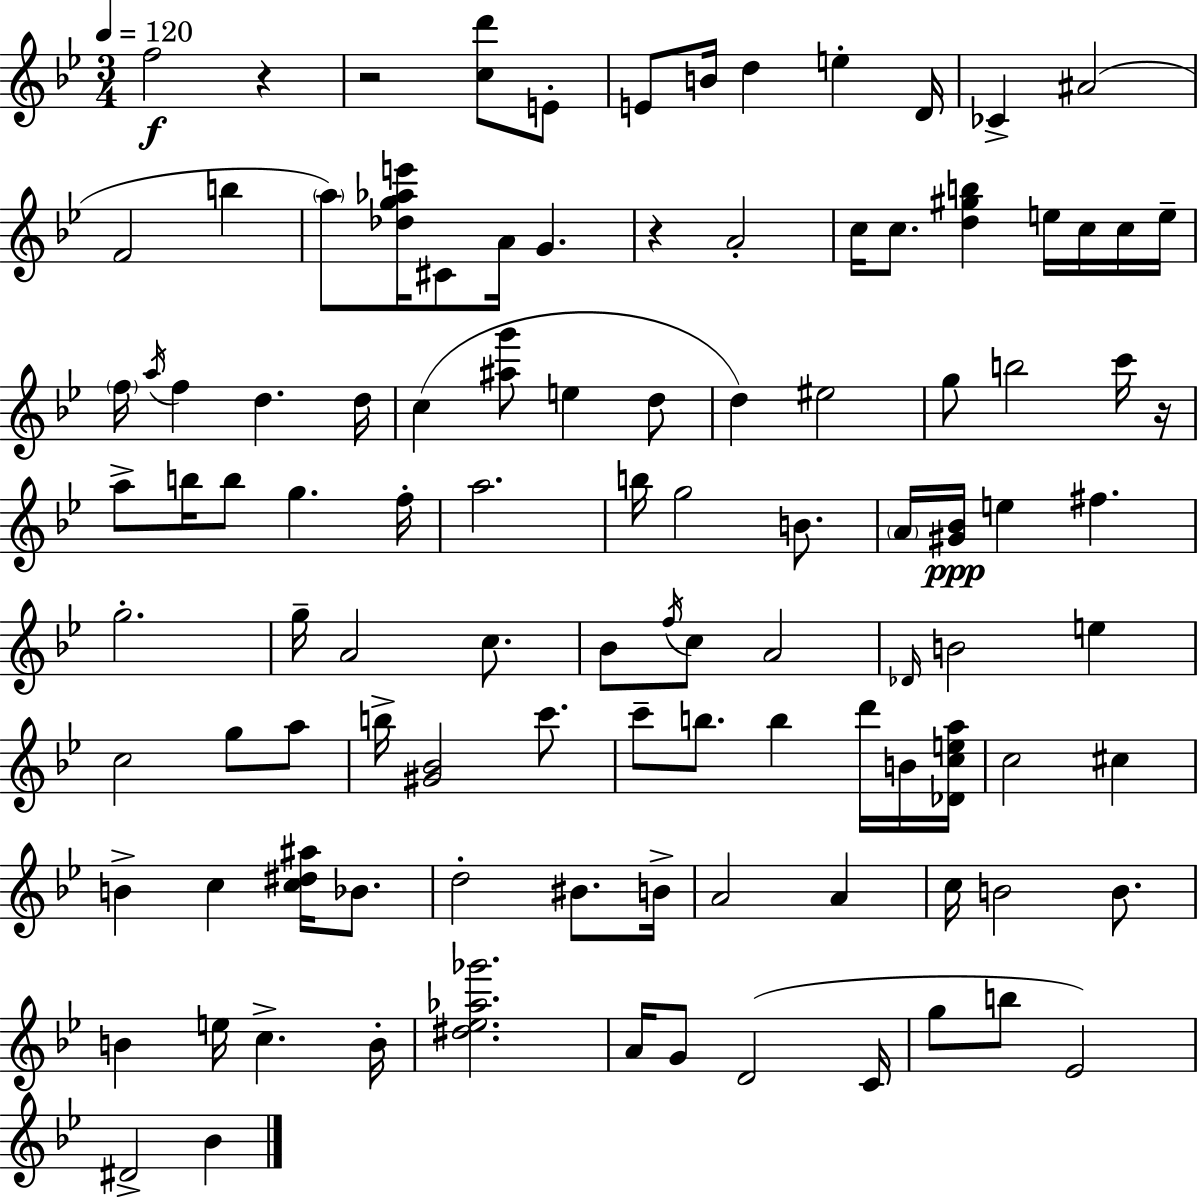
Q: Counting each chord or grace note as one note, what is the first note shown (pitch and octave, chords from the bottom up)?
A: F5